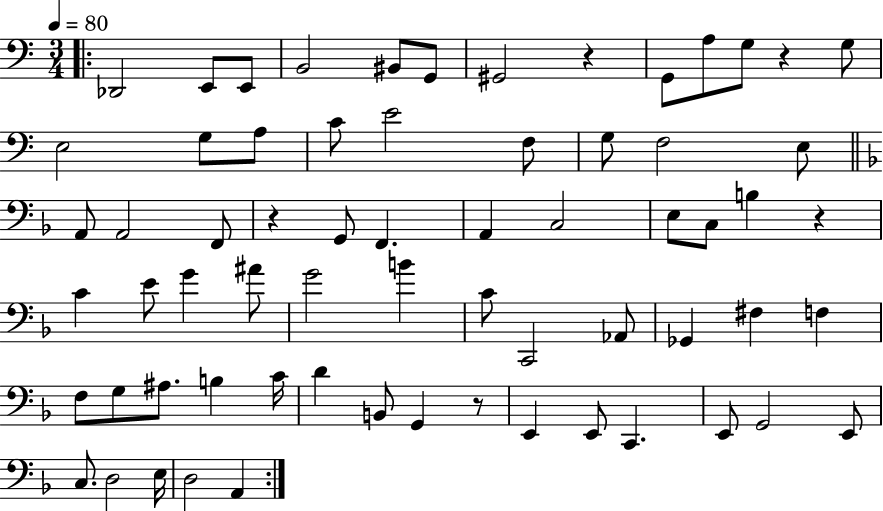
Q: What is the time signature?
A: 3/4